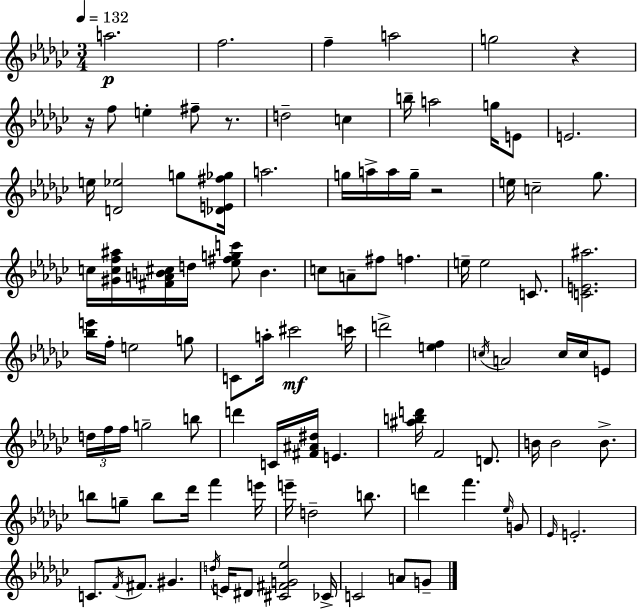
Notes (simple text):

A5/h. F5/h. F5/q A5/h G5/h R/q R/s F5/e E5/q F#5/e R/e. D5/h C5/q B5/s A5/h G5/s E4/e E4/h. E5/s [D4,Eb5]/h G5/e [Db4,E4,F#5,Gb5]/s A5/h. G5/s A5/s A5/s G5/s R/h E5/s C5/h Gb5/e. C5/s [G#4,C5,F5,A#5]/s [F#4,A4,B4,C#5]/s D5/s [Eb5,F#5,G5,C6]/e B4/q. C5/e A4/e F#5/e F5/q. E5/s E5/h C4/e. [C4,E4,A#5]/h. [Bb5,E6]/s F5/s E5/h G5/e C4/e A5/s C#6/h C6/s D6/h [E5,F5]/q {C5/s} A4/h C5/s C5/s E4/e 3(D5/s F5/s F5/s) G5/h B5/e D6/q C4/s [F#4,A#4,D#5]/s E4/q. [A#5,B5,D6]/s F4/h D4/e. B4/s B4/h B4/e. B5/e G5/e B5/e Db6/s F6/q E6/s E6/s D5/h B5/e. D6/q F6/q. {Eb5/s} G4/e {Eb4/s} E4/h. C4/e. {F4/s} F#4/e. G#4/q. {D5/s} E4/s D#4/e [C#4,F#4,G4,Eb5]/h Cb4/s C4/h A4/e G4/e